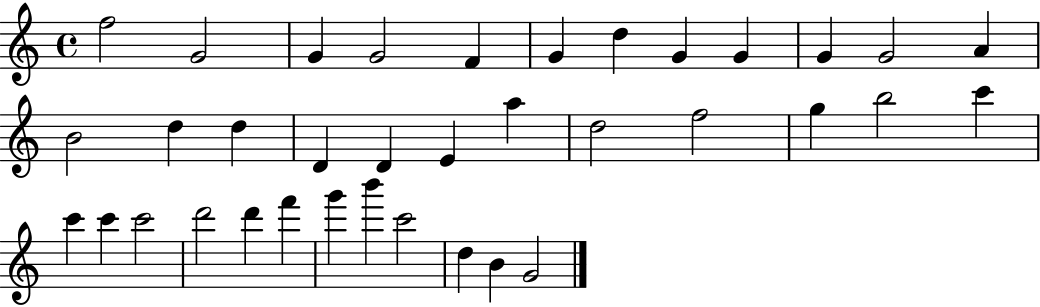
X:1
T:
M:C
L:1/8
K:C
f4 G4 | G2 G4 F2 | G2 d2 G2 G2 | G2 G4 A2 |
B4 d2 d2 | D2 D2 E2 a2 | d4 f4 | g2 b4 c'2 |
c'2 c'2 c'4 | d'4 d'2 f'2 | g'2 b'2 c'4 | d2 B2 G4 |]